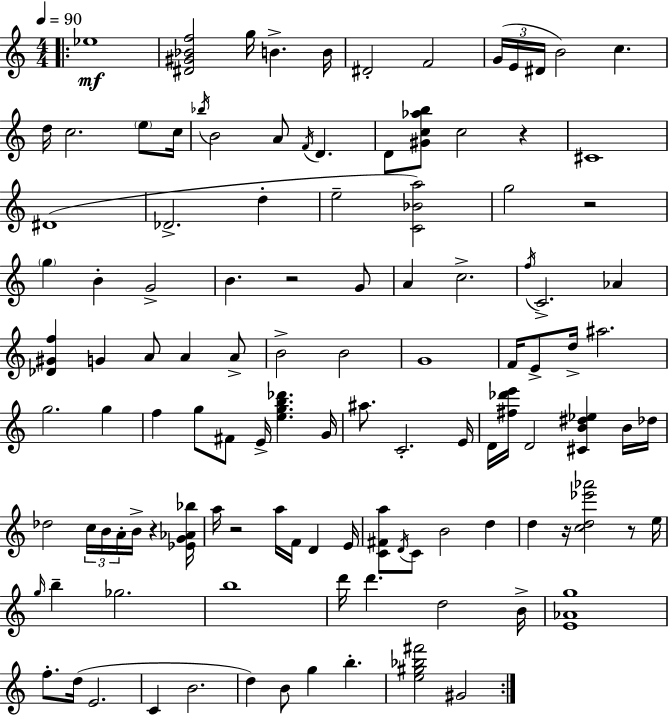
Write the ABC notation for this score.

X:1
T:
M:4/4
L:1/8
Q:1/4=90
K:Am
|: !mf!_e8 | [^D^G_Bf]4 =g/2 !accent!=B3 =B/2 | .^D4 F4 | (3(G/2 E/2 ^D/2 B4) c3 |
d/2 c6 e c/2 | {/_b/2} =B4 A {/F/2} D3 | D [^Gc_ab] c4 z2 | ^C8 |
(^D8 | !accent!_D6 .=d2 | !tenuto!e4 [C_Ba]4) | g4 z4 |
g2 .B2 !accent!G4 | B3 z4 G | A2 !accent!c6 | {/f/2} !accent!C6 _A2 |
[_D^Gf]2 =G2 A A2 !accent!A | !accent!B4 B4 | G8 | F/2 !accent!E !accent!d/2 ^a6 |
g6 g2 | f2 g ^F !accent!E/2 [egb_d']3 G/2 | ^a3/2 .C6 E/2 | D/2 [^f_d'e']/2 =D4 [^CB^d_e]2 B/2 _d/2 |
_d4 (3c/2 B/2 .A/2 !accent!B/2 z2 [_EG_A_b]/2 | a/2 z4 a/2 F/2 D2 E/2 | [C^Fa] {/D/2} C B4 d2 | d2 z/2 [cd_e'_a']4 z =e/2 |
{g/2} !tenuto!b2 _g6 | b8 | d'/2 d'3 d4 !accent!B/2 | [E_Ag]8 |
.f3/2 (d/2 E6 | C2 B6 | d2) B g2 .b3 | [e^g_b^f']4 ^G4 :|